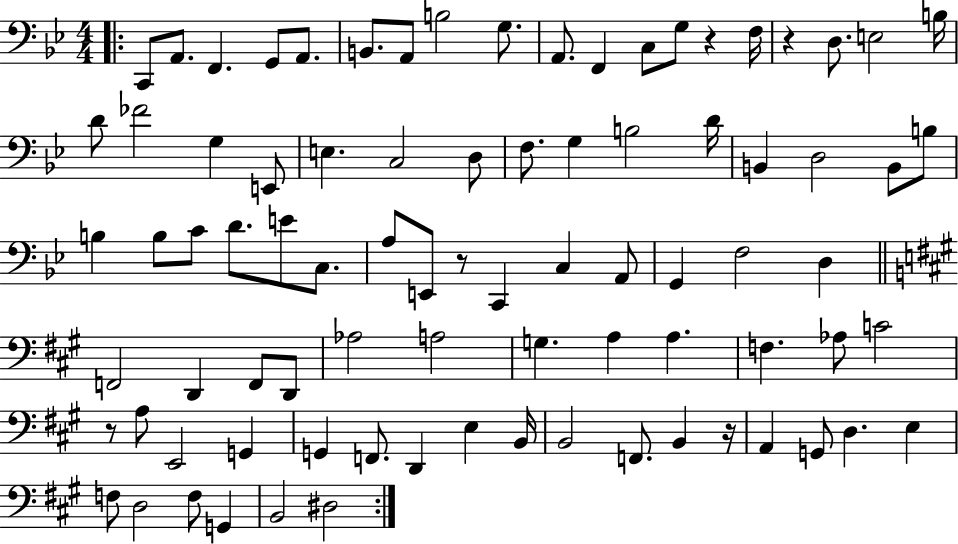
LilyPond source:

{
  \clef bass
  \numericTimeSignature
  \time 4/4
  \key bes \major
  \repeat volta 2 { \bar ".|:" c,8 a,8. f,4. g,8 a,8. | b,8. a,8 b2 g8. | a,8. f,4 c8 g8 r4 f16 | r4 d8. e2 b16 | \break d'8 fes'2 g4 e,8 | e4. c2 d8 | f8. g4 b2 d'16 | b,4 d2 b,8 b8 | \break b4 b8 c'8 d'8. e'8 c8. | a8 e,8 r8 c,4 c4 a,8 | g,4 f2 d4 | \bar "||" \break \key a \major f,2 d,4 f,8 d,8 | aes2 a2 | g4. a4 a4. | f4. aes8 c'2 | \break r8 a8 e,2 g,4 | g,4 f,8. d,4 e4 b,16 | b,2 f,8. b,4 r16 | a,4 g,8 d4. e4 | \break f8 d2 f8 g,4 | b,2 dis2 | }
}